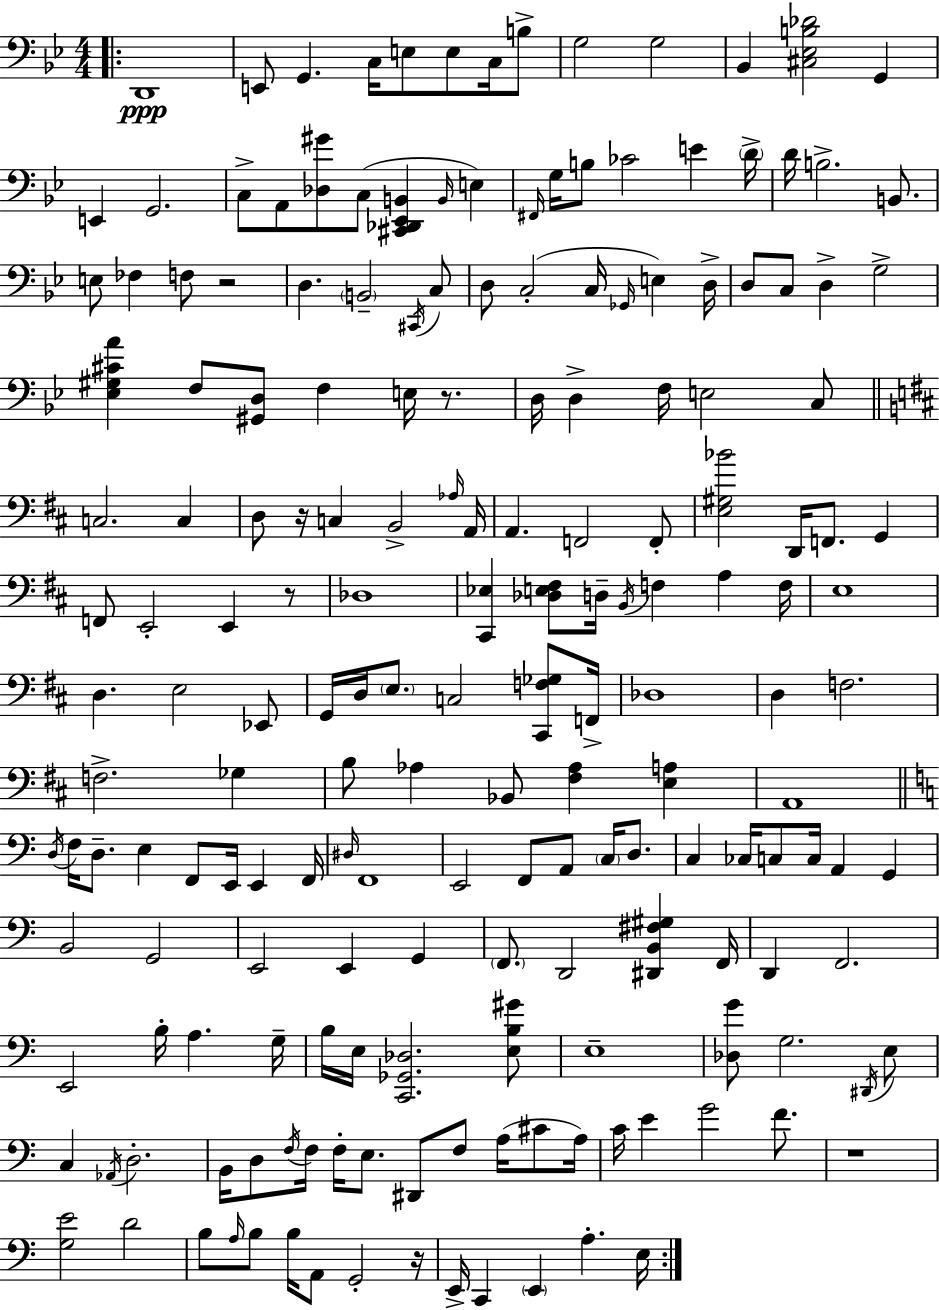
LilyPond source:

{
  \clef bass
  \numericTimeSignature
  \time 4/4
  \key bes \major
  \repeat volta 2 { \bar ".|:" d,1\ppp | e,8 g,4. c16 e8 e8 c16 b8-> | g2 g2 | bes,4 <cis ees b des'>2 g,4 | \break e,4 g,2. | c8-> a,8 <des gis'>8 c8( <cis, des, ees, b,>4 \grace { b,16 } e4) | \grace { fis,16 } g16 b8 ces'2 e'4 \parenthesize d'16-> | d'16 b2.-> b,8. | \break e8 fes4 f8 r2 | d4. \parenthesize b,2-- \acciaccatura { cis,16 } c8 | d8 c2-.( c16 \grace { ges,16 } e4) d16-> | d8 c8 d4-> g2-> | \break <ees gis cis' a'>4 f8 <gis, d>8 f4 e16 r8. | d16 d4-> f16 e2 c8 | \bar "||" \break \key d \major c2. c4 | d8 r16 c4 b,2-> \grace { aes16 } a,16 | a,4. f,2 f,8-. | <e gis bes'>2 d,16 f,8. g,4 | \break f,8 e,2-. e,4 r8 | des1 | <cis, ees>4 <des e fis>8 d16-- \acciaccatura { b,16 } f4 a4 f16 | e1 | \break d4. e2 ees,8 | g,16 d16 \parenthesize e8. c2 <cis, f ges>8 f,16-> | des1 | d4 f2. | \break f2.-> ges4 | b8 aes4 bes,8 <fis aes>4 <e a>4 | a,1 | \bar "||" \break \key a \minor \acciaccatura { d16 } f16 d8.-- e4 f,8 e,16 e,4 f,16 | \grace { dis16 } f,1 | e,2 f,8 a,8 \parenthesize c16 d8. | c4 ces16 c8 c16 a,4 g,4 | \break b,2 g,2 | e,2 e,4 g,4 | \parenthesize f,8. d,2 <dis, b, fis gis>4 f,16 | d,4 f,2. | \break e,2 b16-. a4. g16-- | b16 e16 <c, ges, des>2. <e b gis'>8 | e1-- | <des g'>8 g2. \acciaccatura { dis,16 } e8 | \break c4 \acciaccatura { aes,16 } d2.-. | b,16 d8 \acciaccatura { f16 } f16 f16-. e8. dis,8 f8 a16( cis'8 a16) | c'16 e'4 g'2 f'8. | r1 | \break <g e'>2 d'2 | b8 \grace { a16 } b8 b16 a,8 g,2-. r16 | e,16-> c,4 \parenthesize e,4 a4.-. e16 | }
}